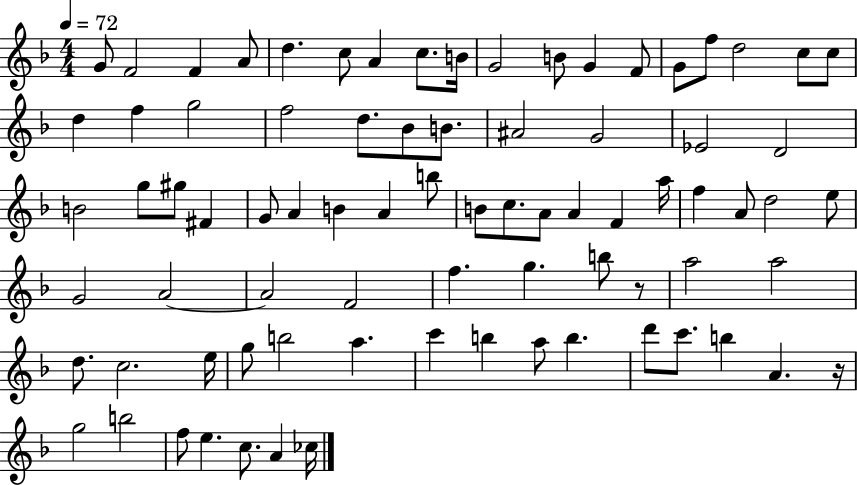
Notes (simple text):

G4/e F4/h F4/q A4/e D5/q. C5/e A4/q C5/e. B4/s G4/h B4/e G4/q F4/e G4/e F5/e D5/h C5/e C5/e D5/q F5/q G5/h F5/h D5/e. Bb4/e B4/e. A#4/h G4/h Eb4/h D4/h B4/h G5/e G#5/e F#4/q G4/e A4/q B4/q A4/q B5/e B4/e C5/e. A4/e A4/q F4/q A5/s F5/q A4/e D5/h E5/e G4/h A4/h A4/h F4/h F5/q. G5/q. B5/e R/e A5/h A5/h D5/e. C5/h. E5/s G5/e B5/h A5/q. C6/q B5/q A5/e B5/q. D6/e C6/e. B5/q A4/q. R/s G5/h B5/h F5/e E5/q. C5/e. A4/q Cb5/s